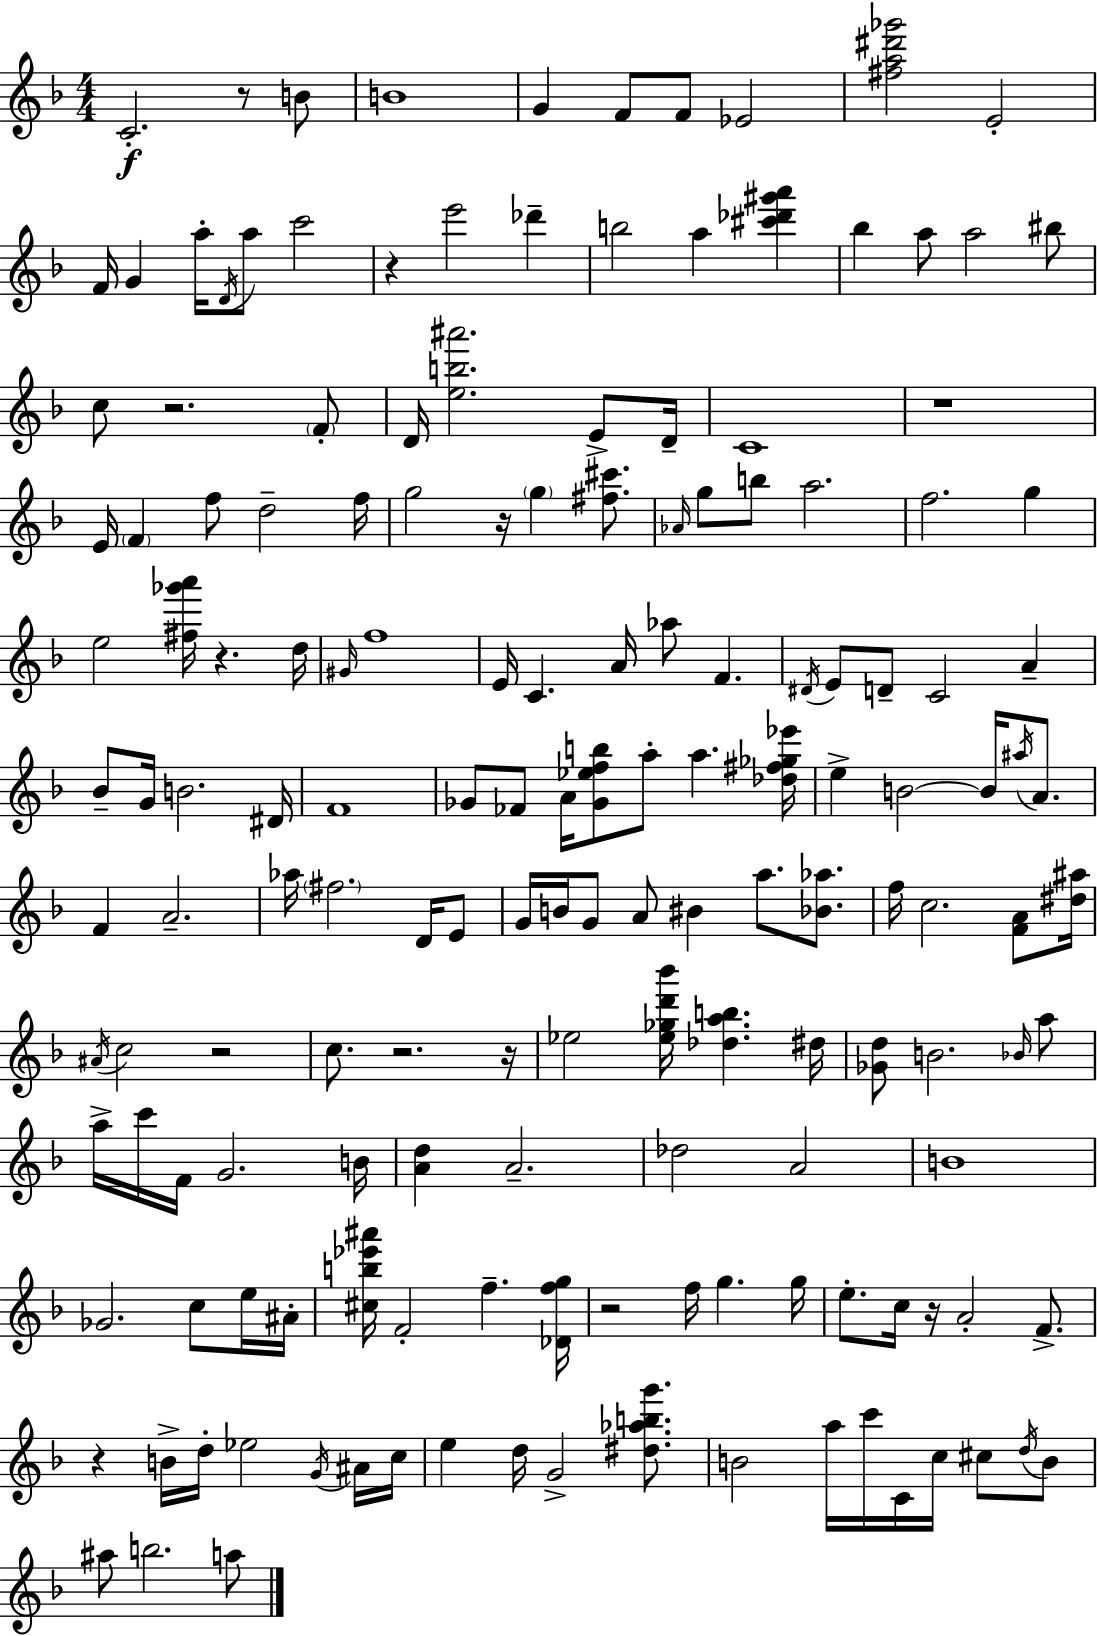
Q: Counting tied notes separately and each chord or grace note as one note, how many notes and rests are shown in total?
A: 163